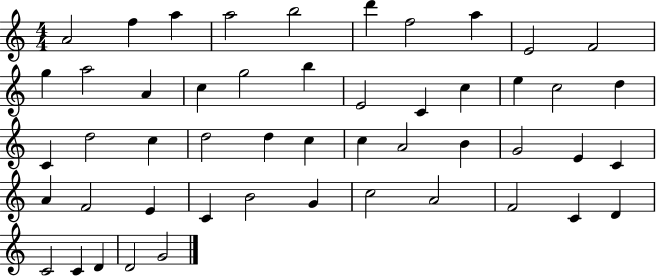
X:1
T:
M:4/4
L:1/8
K:C
A4 f2 a2 | a4 b4 | d'2 f4 a2 | E4 F4 |
g2 a4 A2 | c2 g4 b2 | E4 C2 c2 | e2 c4 d2 |
C2 d4 c2 | d4 d2 c2 | c2 A4 B2 | G4 E2 C2 |
A2 F4 E2 | C2 B4 G2 | c4 A4 | F4 C2 D2 |
C4 C2 D2 | D4 G4 |]